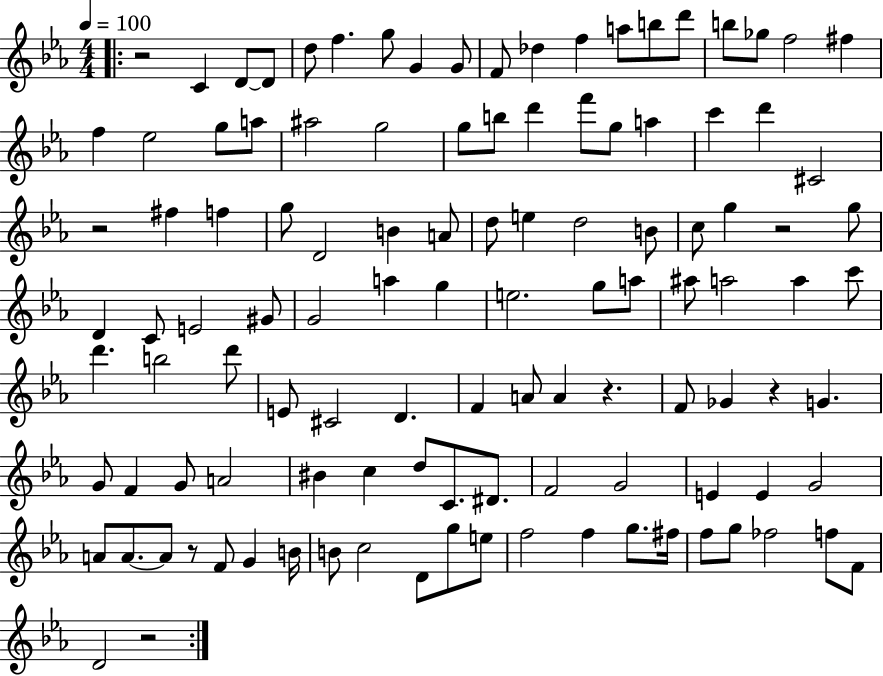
R/h C4/q D4/e D4/e D5/e F5/q. G5/e G4/q G4/e F4/e Db5/q F5/q A5/e B5/e D6/e B5/e Gb5/e F5/h F#5/q F5/q Eb5/h G5/e A5/e A#5/h G5/h G5/e B5/e D6/q F6/e G5/e A5/q C6/q D6/q C#4/h R/h F#5/q F5/q G5/e D4/h B4/q A4/e D5/e E5/q D5/h B4/e C5/e G5/q R/h G5/e D4/q C4/e E4/h G#4/e G4/h A5/q G5/q E5/h. G5/e A5/e A#5/e A5/h A5/q C6/e D6/q. B5/h D6/e E4/e C#4/h D4/q. F4/q A4/e A4/q R/q. F4/e Gb4/q R/q G4/q. G4/e F4/q G4/e A4/h B#4/q C5/q D5/e C4/e. D#4/e. F4/h G4/h E4/q E4/q G4/h A4/e A4/e. A4/e R/e F4/e G4/q B4/s B4/e C5/h D4/e G5/e E5/e F5/h F5/q G5/e. F#5/s F5/e G5/e Fb5/h F5/e F4/e D4/h R/h